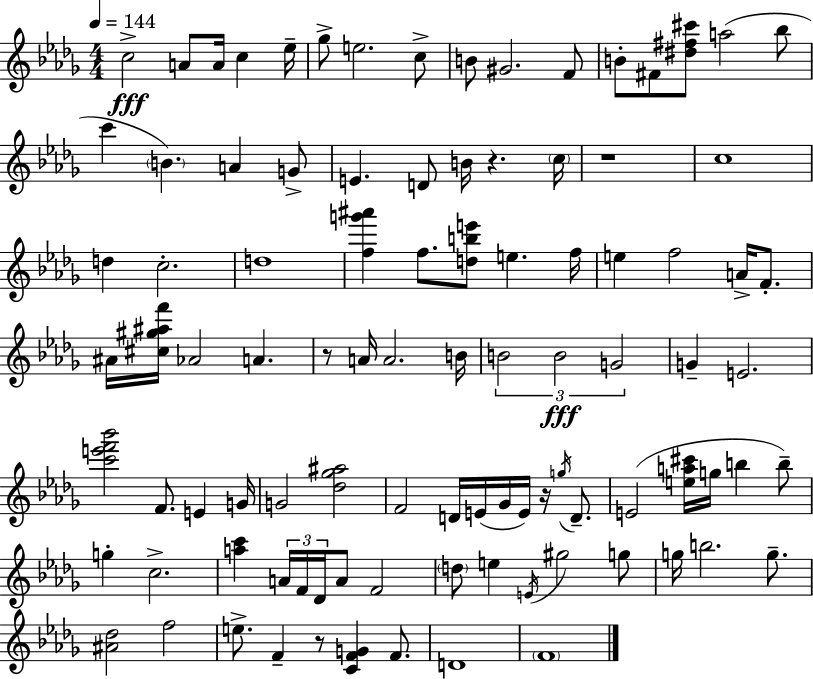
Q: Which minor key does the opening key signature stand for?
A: Bb minor